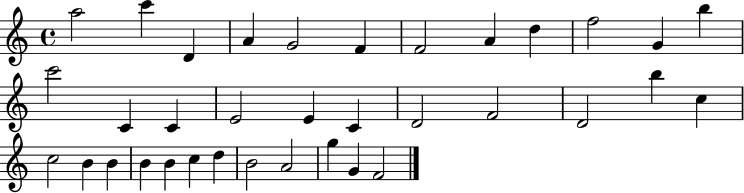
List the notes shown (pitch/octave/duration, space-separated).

A5/h C6/q D4/q A4/q G4/h F4/q F4/h A4/q D5/q F5/h G4/q B5/q C6/h C4/q C4/q E4/h E4/q C4/q D4/h F4/h D4/h B5/q C5/q C5/h B4/q B4/q B4/q B4/q C5/q D5/q B4/h A4/h G5/q G4/q F4/h